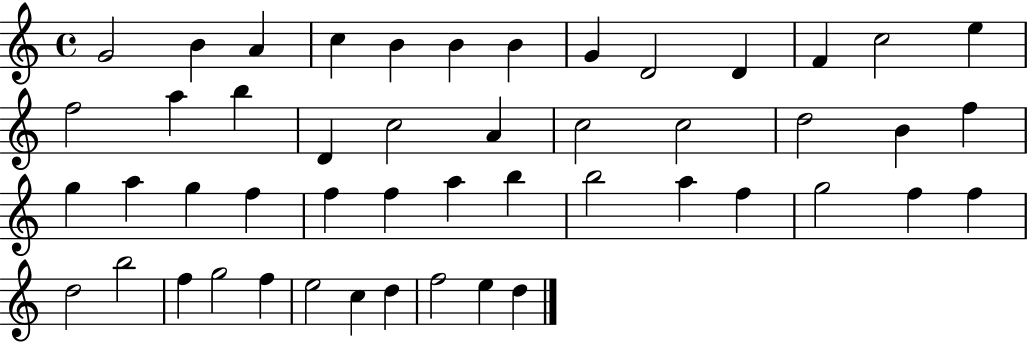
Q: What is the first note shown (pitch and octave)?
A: G4